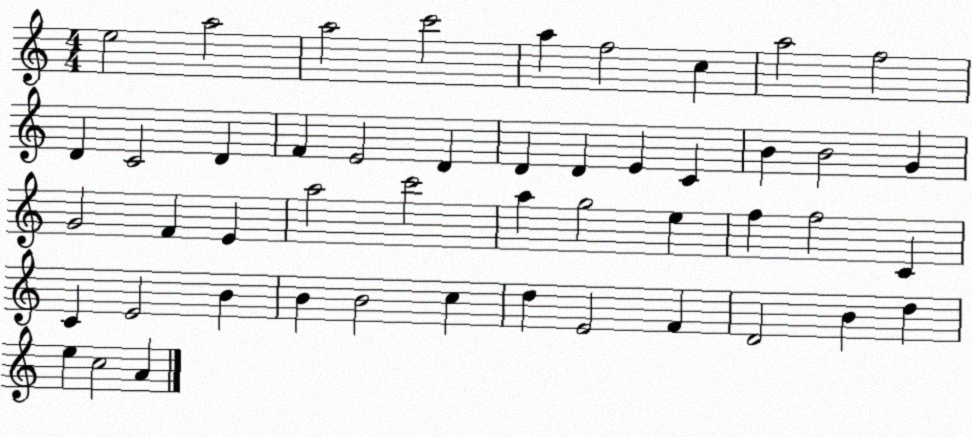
X:1
T:
M:4/4
L:1/8
K:C
e4 a4 | a4 c'4 | a2 f4 c2 | a4 f4 |
D2 C4 D2 | F2 E4 D2 | D2 D2 E2 C2 | B2 B4 G2 |
G4 F2 E2 | a4 c'4 | a2 g4 e2 | f2 f4 C2 |
C2 E4 B2 | B2 B4 c2 | d2 E4 F2 | D4 B2 d2 |
e2 c4 A2 |]